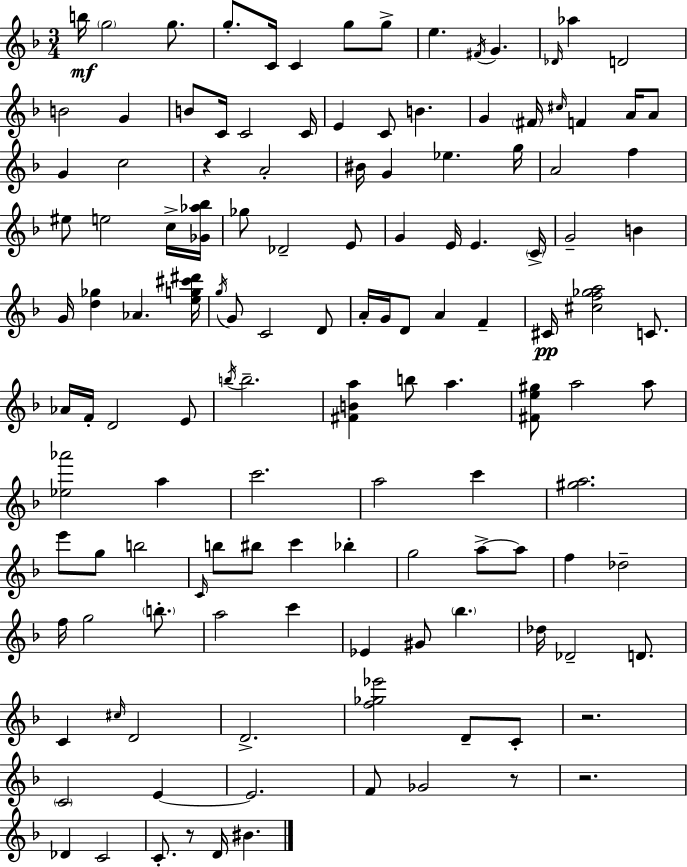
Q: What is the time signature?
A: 3/4